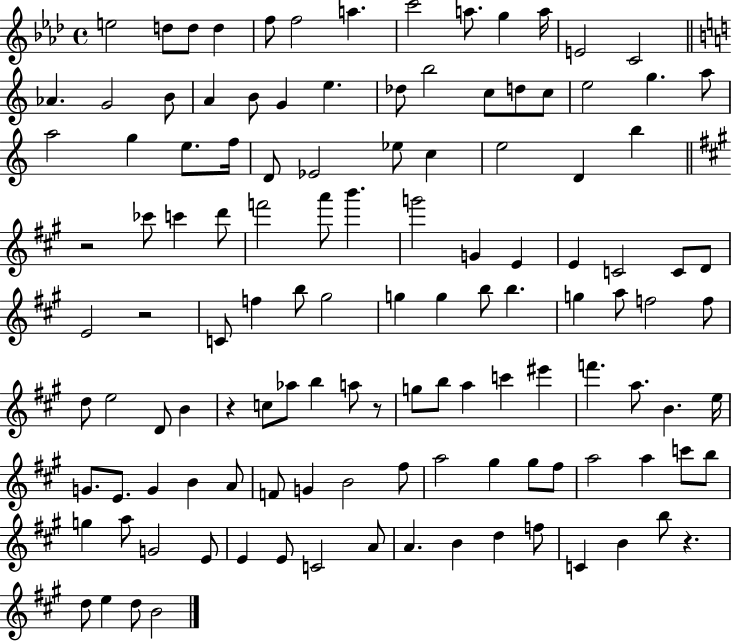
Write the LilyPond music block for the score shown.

{
  \clef treble
  \time 4/4
  \defaultTimeSignature
  \key aes \major
  e''2 d''8 d''8 d''4 | f''8 f''2 a''4. | c'''2 a''8. g''4 a''16 | e'2 c'2 | \break \bar "||" \break \key c \major aes'4. g'2 b'8 | a'4 b'8 g'4 e''4. | des''8 b''2 c''8 d''8 c''8 | e''2 g''4. a''8 | \break a''2 g''4 e''8. f''16 | d'8 ees'2 ees''8 c''4 | e''2 d'4 b''4 | \bar "||" \break \key a \major r2 ces'''8 c'''4 d'''8 | f'''2 a'''8 b'''4. | g'''2 g'4 e'4 | e'4 c'2 c'8 d'8 | \break e'2 r2 | c'8 f''4 b''8 gis''2 | g''4 g''4 b''8 b''4. | g''4 a''8 f''2 f''8 | \break d''8 e''2 d'8 b'4 | r4 c''8 aes''8 b''4 a''8 r8 | g''8 b''8 a''4 c'''4 eis'''4 | f'''4. a''8. b'4. e''16 | \break g'8. e'8. g'4 b'4 a'8 | f'8 g'4 b'2 fis''8 | a''2 gis''4 gis''8 fis''8 | a''2 a''4 c'''8 b''8 | \break g''4 a''8 g'2 e'8 | e'4 e'8 c'2 a'8 | a'4. b'4 d''4 f''8 | c'4 b'4 b''8 r4. | \break d''8 e''4 d''8 b'2 | \bar "|."
}